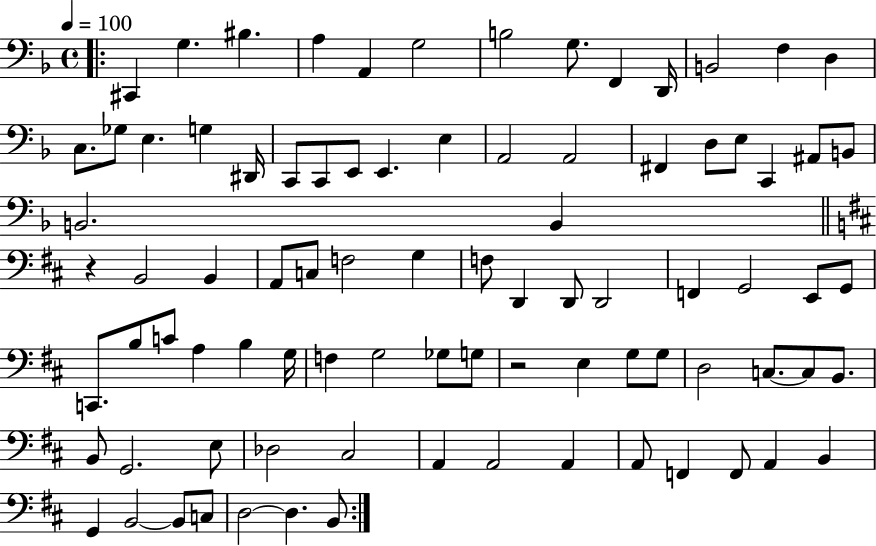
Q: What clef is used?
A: bass